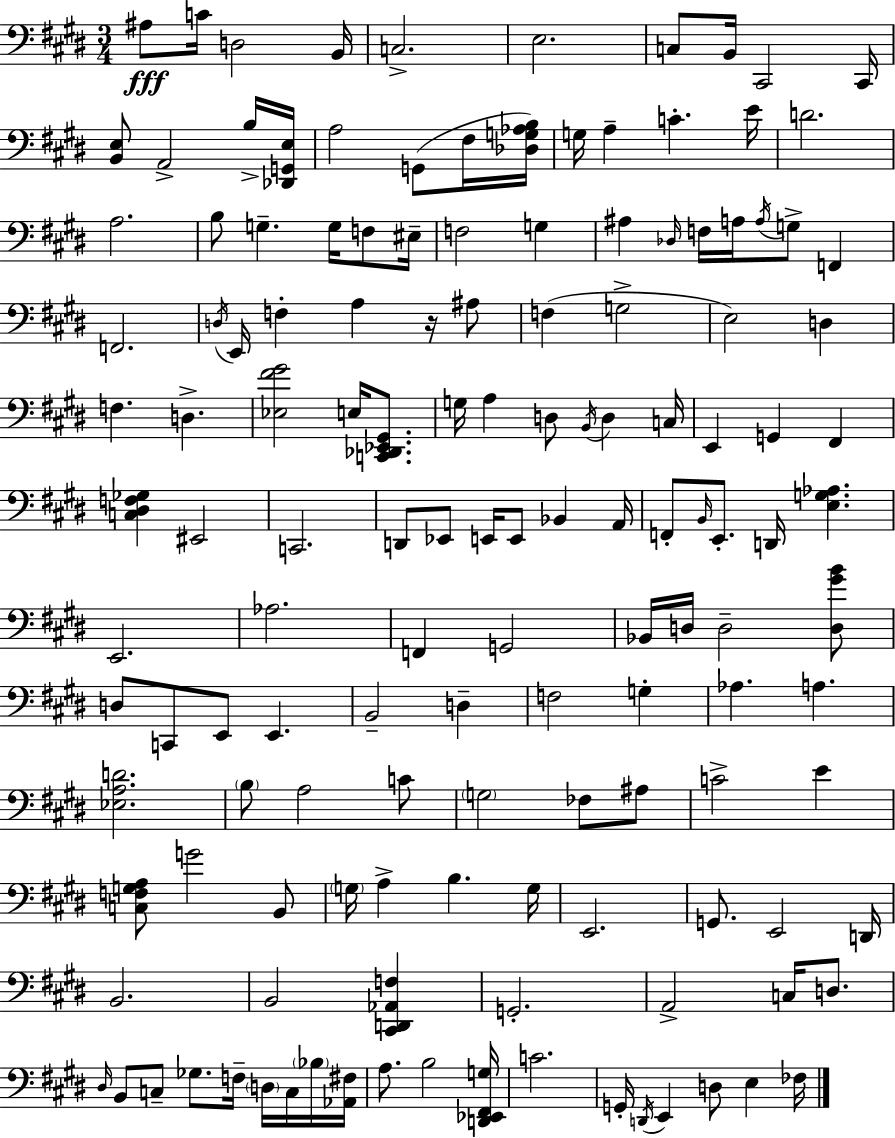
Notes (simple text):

A#3/e C4/s D3/h B2/s C3/h. E3/h. C3/e B2/s C#2/h C#2/s [B2,E3]/e A2/h B3/s [Db2,G2,E3]/s A3/h G2/e F#3/s [Db3,G3,Ab3,B3]/s G3/s A3/q C4/q. E4/s D4/h. A3/h. B3/e G3/q. G3/s F3/e E#3/s F3/h G3/q A#3/q {Db3/s} F3/s A3/s {A3/s} G3/e F2/q F2/h. {D3/s} E2/s F3/q A3/q R/s A#3/e F3/q G3/h E3/h D3/q F3/q. D3/q. [Eb3,F#4,G#4]/h E3/s [C2,Db2,Eb2,G#2]/e. G3/s A3/q D3/e {B2/s} D3/q C3/s E2/q G2/q F#2/q [C3,D#3,F3,Gb3]/q E#2/h C2/h. D2/e Eb2/e E2/s E2/e Bb2/q A2/s F2/e {B2/s} E2/e. D2/s [E3,G3,Ab3]/q. E2/h. Ab3/h. F2/q G2/h Bb2/s D3/s D3/h [D3,G#4,B4]/e D3/e C2/e E2/e E2/q. B2/h D3/q F3/h G3/q Ab3/q. A3/q. [Eb3,A3,D4]/h. B3/e A3/h C4/e G3/h Fb3/e A#3/e C4/h E4/q [C3,F3,G3,A3]/e G4/h B2/e G3/s A3/q B3/q. G3/s E2/h. G2/e. E2/h D2/s B2/h. B2/h [C#2,D2,Ab2,F3]/q G2/h. A2/h C3/s D3/e. {D#3/s} B2/e C3/e Gb3/e. F3/s D3/s C3/s Bb3/s [Ab2,F#3]/s A3/e. B3/h [D2,Eb2,F#2,G3]/s C4/h. G2/s {D2/s} E2/q D3/e E3/q Fb3/s